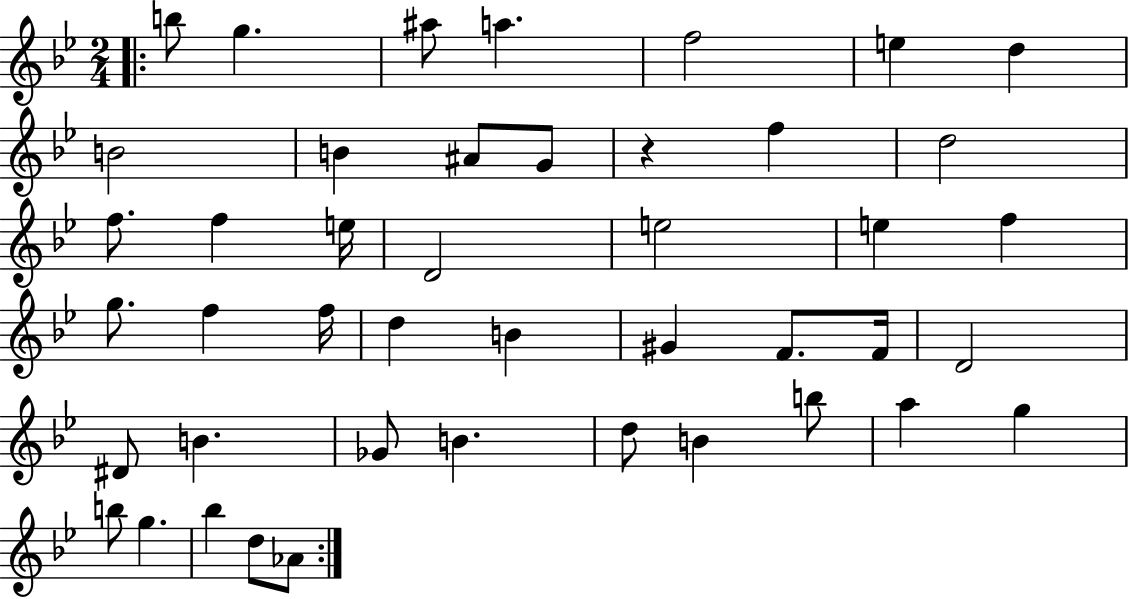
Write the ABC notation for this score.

X:1
T:
M:2/4
L:1/8
K:Bb
|: =b g3 | ^a =a3 | f4 | =e2 d2 |
=B4 | =B2 ^A G | z2 f2 | d4 |
f3/2 f2 =e/2 | D4 | =e4 | =e2 f2 |
g3/2 f2 f/2 | d2 =B2 | ^G2 F3/2 F/2 | D4 |
^D =B3 | _G =B3 | d =B2 =b | a2 g2 |
=b g3 | b2 d _A :|